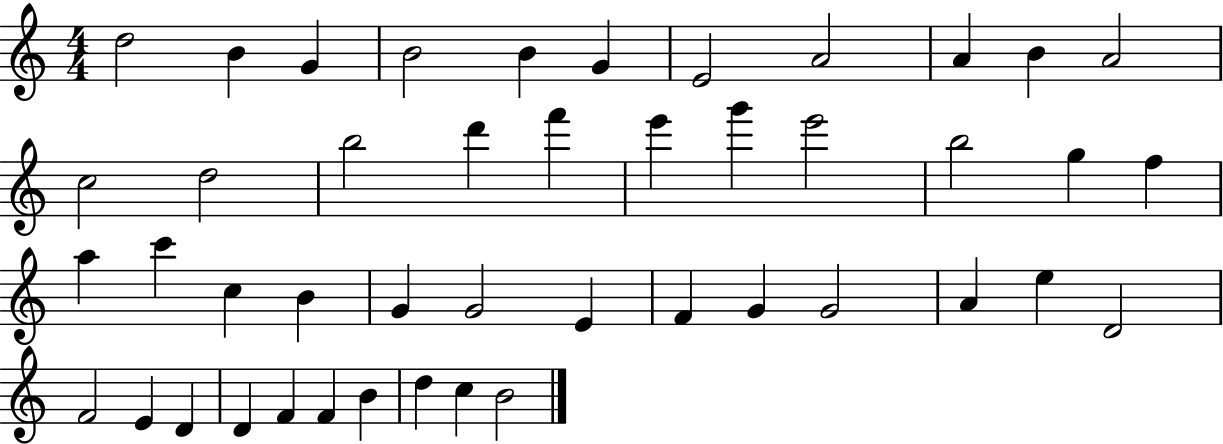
D5/h B4/q G4/q B4/h B4/q G4/q E4/h A4/h A4/q B4/q A4/h C5/h D5/h B5/h D6/q F6/q E6/q G6/q E6/h B5/h G5/q F5/q A5/q C6/q C5/q B4/q G4/q G4/h E4/q F4/q G4/q G4/h A4/q E5/q D4/h F4/h E4/q D4/q D4/q F4/q F4/q B4/q D5/q C5/q B4/h